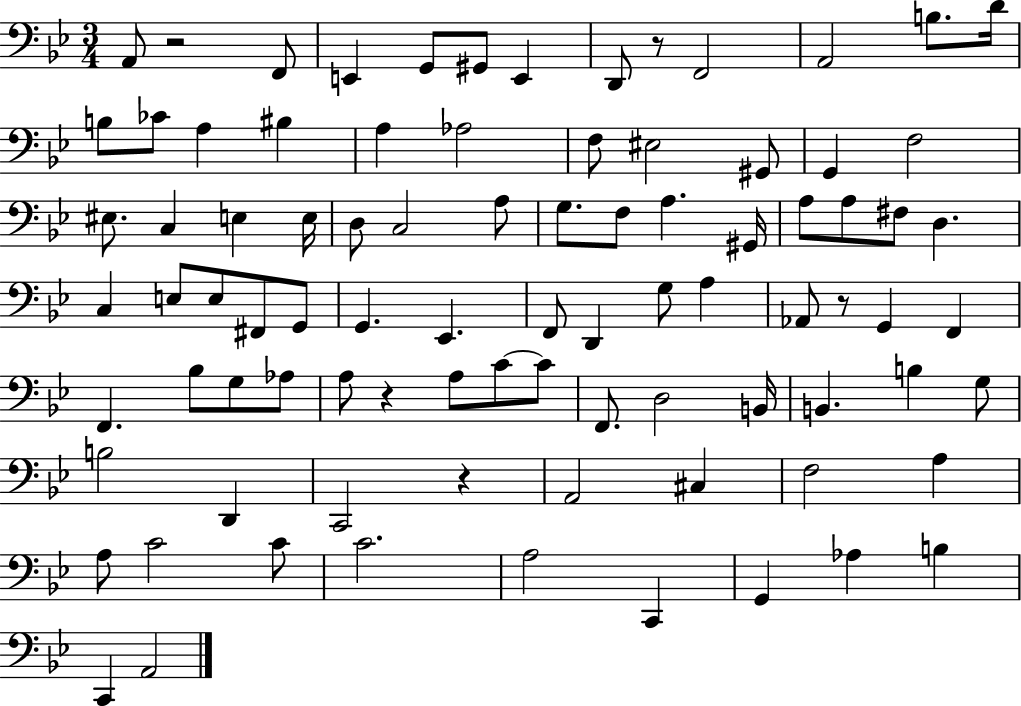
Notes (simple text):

A2/e R/h F2/e E2/q G2/e G#2/e E2/q D2/e R/e F2/h A2/h B3/e. D4/s B3/e Cb4/e A3/q B#3/q A3/q Ab3/h F3/e E#3/h G#2/e G2/q F3/h E#3/e. C3/q E3/q E3/s D3/e C3/h A3/e G3/e. F3/e A3/q. G#2/s A3/e A3/e F#3/e D3/q. C3/q E3/e E3/e F#2/e G2/e G2/q. Eb2/q. F2/e D2/q G3/e A3/q Ab2/e R/e G2/q F2/q F2/q. Bb3/e G3/e Ab3/e A3/e R/q A3/e C4/e C4/e F2/e. D3/h B2/s B2/q. B3/q G3/e B3/h D2/q C2/h R/q A2/h C#3/q F3/h A3/q A3/e C4/h C4/e C4/h. A3/h C2/q G2/q Ab3/q B3/q C2/q A2/h